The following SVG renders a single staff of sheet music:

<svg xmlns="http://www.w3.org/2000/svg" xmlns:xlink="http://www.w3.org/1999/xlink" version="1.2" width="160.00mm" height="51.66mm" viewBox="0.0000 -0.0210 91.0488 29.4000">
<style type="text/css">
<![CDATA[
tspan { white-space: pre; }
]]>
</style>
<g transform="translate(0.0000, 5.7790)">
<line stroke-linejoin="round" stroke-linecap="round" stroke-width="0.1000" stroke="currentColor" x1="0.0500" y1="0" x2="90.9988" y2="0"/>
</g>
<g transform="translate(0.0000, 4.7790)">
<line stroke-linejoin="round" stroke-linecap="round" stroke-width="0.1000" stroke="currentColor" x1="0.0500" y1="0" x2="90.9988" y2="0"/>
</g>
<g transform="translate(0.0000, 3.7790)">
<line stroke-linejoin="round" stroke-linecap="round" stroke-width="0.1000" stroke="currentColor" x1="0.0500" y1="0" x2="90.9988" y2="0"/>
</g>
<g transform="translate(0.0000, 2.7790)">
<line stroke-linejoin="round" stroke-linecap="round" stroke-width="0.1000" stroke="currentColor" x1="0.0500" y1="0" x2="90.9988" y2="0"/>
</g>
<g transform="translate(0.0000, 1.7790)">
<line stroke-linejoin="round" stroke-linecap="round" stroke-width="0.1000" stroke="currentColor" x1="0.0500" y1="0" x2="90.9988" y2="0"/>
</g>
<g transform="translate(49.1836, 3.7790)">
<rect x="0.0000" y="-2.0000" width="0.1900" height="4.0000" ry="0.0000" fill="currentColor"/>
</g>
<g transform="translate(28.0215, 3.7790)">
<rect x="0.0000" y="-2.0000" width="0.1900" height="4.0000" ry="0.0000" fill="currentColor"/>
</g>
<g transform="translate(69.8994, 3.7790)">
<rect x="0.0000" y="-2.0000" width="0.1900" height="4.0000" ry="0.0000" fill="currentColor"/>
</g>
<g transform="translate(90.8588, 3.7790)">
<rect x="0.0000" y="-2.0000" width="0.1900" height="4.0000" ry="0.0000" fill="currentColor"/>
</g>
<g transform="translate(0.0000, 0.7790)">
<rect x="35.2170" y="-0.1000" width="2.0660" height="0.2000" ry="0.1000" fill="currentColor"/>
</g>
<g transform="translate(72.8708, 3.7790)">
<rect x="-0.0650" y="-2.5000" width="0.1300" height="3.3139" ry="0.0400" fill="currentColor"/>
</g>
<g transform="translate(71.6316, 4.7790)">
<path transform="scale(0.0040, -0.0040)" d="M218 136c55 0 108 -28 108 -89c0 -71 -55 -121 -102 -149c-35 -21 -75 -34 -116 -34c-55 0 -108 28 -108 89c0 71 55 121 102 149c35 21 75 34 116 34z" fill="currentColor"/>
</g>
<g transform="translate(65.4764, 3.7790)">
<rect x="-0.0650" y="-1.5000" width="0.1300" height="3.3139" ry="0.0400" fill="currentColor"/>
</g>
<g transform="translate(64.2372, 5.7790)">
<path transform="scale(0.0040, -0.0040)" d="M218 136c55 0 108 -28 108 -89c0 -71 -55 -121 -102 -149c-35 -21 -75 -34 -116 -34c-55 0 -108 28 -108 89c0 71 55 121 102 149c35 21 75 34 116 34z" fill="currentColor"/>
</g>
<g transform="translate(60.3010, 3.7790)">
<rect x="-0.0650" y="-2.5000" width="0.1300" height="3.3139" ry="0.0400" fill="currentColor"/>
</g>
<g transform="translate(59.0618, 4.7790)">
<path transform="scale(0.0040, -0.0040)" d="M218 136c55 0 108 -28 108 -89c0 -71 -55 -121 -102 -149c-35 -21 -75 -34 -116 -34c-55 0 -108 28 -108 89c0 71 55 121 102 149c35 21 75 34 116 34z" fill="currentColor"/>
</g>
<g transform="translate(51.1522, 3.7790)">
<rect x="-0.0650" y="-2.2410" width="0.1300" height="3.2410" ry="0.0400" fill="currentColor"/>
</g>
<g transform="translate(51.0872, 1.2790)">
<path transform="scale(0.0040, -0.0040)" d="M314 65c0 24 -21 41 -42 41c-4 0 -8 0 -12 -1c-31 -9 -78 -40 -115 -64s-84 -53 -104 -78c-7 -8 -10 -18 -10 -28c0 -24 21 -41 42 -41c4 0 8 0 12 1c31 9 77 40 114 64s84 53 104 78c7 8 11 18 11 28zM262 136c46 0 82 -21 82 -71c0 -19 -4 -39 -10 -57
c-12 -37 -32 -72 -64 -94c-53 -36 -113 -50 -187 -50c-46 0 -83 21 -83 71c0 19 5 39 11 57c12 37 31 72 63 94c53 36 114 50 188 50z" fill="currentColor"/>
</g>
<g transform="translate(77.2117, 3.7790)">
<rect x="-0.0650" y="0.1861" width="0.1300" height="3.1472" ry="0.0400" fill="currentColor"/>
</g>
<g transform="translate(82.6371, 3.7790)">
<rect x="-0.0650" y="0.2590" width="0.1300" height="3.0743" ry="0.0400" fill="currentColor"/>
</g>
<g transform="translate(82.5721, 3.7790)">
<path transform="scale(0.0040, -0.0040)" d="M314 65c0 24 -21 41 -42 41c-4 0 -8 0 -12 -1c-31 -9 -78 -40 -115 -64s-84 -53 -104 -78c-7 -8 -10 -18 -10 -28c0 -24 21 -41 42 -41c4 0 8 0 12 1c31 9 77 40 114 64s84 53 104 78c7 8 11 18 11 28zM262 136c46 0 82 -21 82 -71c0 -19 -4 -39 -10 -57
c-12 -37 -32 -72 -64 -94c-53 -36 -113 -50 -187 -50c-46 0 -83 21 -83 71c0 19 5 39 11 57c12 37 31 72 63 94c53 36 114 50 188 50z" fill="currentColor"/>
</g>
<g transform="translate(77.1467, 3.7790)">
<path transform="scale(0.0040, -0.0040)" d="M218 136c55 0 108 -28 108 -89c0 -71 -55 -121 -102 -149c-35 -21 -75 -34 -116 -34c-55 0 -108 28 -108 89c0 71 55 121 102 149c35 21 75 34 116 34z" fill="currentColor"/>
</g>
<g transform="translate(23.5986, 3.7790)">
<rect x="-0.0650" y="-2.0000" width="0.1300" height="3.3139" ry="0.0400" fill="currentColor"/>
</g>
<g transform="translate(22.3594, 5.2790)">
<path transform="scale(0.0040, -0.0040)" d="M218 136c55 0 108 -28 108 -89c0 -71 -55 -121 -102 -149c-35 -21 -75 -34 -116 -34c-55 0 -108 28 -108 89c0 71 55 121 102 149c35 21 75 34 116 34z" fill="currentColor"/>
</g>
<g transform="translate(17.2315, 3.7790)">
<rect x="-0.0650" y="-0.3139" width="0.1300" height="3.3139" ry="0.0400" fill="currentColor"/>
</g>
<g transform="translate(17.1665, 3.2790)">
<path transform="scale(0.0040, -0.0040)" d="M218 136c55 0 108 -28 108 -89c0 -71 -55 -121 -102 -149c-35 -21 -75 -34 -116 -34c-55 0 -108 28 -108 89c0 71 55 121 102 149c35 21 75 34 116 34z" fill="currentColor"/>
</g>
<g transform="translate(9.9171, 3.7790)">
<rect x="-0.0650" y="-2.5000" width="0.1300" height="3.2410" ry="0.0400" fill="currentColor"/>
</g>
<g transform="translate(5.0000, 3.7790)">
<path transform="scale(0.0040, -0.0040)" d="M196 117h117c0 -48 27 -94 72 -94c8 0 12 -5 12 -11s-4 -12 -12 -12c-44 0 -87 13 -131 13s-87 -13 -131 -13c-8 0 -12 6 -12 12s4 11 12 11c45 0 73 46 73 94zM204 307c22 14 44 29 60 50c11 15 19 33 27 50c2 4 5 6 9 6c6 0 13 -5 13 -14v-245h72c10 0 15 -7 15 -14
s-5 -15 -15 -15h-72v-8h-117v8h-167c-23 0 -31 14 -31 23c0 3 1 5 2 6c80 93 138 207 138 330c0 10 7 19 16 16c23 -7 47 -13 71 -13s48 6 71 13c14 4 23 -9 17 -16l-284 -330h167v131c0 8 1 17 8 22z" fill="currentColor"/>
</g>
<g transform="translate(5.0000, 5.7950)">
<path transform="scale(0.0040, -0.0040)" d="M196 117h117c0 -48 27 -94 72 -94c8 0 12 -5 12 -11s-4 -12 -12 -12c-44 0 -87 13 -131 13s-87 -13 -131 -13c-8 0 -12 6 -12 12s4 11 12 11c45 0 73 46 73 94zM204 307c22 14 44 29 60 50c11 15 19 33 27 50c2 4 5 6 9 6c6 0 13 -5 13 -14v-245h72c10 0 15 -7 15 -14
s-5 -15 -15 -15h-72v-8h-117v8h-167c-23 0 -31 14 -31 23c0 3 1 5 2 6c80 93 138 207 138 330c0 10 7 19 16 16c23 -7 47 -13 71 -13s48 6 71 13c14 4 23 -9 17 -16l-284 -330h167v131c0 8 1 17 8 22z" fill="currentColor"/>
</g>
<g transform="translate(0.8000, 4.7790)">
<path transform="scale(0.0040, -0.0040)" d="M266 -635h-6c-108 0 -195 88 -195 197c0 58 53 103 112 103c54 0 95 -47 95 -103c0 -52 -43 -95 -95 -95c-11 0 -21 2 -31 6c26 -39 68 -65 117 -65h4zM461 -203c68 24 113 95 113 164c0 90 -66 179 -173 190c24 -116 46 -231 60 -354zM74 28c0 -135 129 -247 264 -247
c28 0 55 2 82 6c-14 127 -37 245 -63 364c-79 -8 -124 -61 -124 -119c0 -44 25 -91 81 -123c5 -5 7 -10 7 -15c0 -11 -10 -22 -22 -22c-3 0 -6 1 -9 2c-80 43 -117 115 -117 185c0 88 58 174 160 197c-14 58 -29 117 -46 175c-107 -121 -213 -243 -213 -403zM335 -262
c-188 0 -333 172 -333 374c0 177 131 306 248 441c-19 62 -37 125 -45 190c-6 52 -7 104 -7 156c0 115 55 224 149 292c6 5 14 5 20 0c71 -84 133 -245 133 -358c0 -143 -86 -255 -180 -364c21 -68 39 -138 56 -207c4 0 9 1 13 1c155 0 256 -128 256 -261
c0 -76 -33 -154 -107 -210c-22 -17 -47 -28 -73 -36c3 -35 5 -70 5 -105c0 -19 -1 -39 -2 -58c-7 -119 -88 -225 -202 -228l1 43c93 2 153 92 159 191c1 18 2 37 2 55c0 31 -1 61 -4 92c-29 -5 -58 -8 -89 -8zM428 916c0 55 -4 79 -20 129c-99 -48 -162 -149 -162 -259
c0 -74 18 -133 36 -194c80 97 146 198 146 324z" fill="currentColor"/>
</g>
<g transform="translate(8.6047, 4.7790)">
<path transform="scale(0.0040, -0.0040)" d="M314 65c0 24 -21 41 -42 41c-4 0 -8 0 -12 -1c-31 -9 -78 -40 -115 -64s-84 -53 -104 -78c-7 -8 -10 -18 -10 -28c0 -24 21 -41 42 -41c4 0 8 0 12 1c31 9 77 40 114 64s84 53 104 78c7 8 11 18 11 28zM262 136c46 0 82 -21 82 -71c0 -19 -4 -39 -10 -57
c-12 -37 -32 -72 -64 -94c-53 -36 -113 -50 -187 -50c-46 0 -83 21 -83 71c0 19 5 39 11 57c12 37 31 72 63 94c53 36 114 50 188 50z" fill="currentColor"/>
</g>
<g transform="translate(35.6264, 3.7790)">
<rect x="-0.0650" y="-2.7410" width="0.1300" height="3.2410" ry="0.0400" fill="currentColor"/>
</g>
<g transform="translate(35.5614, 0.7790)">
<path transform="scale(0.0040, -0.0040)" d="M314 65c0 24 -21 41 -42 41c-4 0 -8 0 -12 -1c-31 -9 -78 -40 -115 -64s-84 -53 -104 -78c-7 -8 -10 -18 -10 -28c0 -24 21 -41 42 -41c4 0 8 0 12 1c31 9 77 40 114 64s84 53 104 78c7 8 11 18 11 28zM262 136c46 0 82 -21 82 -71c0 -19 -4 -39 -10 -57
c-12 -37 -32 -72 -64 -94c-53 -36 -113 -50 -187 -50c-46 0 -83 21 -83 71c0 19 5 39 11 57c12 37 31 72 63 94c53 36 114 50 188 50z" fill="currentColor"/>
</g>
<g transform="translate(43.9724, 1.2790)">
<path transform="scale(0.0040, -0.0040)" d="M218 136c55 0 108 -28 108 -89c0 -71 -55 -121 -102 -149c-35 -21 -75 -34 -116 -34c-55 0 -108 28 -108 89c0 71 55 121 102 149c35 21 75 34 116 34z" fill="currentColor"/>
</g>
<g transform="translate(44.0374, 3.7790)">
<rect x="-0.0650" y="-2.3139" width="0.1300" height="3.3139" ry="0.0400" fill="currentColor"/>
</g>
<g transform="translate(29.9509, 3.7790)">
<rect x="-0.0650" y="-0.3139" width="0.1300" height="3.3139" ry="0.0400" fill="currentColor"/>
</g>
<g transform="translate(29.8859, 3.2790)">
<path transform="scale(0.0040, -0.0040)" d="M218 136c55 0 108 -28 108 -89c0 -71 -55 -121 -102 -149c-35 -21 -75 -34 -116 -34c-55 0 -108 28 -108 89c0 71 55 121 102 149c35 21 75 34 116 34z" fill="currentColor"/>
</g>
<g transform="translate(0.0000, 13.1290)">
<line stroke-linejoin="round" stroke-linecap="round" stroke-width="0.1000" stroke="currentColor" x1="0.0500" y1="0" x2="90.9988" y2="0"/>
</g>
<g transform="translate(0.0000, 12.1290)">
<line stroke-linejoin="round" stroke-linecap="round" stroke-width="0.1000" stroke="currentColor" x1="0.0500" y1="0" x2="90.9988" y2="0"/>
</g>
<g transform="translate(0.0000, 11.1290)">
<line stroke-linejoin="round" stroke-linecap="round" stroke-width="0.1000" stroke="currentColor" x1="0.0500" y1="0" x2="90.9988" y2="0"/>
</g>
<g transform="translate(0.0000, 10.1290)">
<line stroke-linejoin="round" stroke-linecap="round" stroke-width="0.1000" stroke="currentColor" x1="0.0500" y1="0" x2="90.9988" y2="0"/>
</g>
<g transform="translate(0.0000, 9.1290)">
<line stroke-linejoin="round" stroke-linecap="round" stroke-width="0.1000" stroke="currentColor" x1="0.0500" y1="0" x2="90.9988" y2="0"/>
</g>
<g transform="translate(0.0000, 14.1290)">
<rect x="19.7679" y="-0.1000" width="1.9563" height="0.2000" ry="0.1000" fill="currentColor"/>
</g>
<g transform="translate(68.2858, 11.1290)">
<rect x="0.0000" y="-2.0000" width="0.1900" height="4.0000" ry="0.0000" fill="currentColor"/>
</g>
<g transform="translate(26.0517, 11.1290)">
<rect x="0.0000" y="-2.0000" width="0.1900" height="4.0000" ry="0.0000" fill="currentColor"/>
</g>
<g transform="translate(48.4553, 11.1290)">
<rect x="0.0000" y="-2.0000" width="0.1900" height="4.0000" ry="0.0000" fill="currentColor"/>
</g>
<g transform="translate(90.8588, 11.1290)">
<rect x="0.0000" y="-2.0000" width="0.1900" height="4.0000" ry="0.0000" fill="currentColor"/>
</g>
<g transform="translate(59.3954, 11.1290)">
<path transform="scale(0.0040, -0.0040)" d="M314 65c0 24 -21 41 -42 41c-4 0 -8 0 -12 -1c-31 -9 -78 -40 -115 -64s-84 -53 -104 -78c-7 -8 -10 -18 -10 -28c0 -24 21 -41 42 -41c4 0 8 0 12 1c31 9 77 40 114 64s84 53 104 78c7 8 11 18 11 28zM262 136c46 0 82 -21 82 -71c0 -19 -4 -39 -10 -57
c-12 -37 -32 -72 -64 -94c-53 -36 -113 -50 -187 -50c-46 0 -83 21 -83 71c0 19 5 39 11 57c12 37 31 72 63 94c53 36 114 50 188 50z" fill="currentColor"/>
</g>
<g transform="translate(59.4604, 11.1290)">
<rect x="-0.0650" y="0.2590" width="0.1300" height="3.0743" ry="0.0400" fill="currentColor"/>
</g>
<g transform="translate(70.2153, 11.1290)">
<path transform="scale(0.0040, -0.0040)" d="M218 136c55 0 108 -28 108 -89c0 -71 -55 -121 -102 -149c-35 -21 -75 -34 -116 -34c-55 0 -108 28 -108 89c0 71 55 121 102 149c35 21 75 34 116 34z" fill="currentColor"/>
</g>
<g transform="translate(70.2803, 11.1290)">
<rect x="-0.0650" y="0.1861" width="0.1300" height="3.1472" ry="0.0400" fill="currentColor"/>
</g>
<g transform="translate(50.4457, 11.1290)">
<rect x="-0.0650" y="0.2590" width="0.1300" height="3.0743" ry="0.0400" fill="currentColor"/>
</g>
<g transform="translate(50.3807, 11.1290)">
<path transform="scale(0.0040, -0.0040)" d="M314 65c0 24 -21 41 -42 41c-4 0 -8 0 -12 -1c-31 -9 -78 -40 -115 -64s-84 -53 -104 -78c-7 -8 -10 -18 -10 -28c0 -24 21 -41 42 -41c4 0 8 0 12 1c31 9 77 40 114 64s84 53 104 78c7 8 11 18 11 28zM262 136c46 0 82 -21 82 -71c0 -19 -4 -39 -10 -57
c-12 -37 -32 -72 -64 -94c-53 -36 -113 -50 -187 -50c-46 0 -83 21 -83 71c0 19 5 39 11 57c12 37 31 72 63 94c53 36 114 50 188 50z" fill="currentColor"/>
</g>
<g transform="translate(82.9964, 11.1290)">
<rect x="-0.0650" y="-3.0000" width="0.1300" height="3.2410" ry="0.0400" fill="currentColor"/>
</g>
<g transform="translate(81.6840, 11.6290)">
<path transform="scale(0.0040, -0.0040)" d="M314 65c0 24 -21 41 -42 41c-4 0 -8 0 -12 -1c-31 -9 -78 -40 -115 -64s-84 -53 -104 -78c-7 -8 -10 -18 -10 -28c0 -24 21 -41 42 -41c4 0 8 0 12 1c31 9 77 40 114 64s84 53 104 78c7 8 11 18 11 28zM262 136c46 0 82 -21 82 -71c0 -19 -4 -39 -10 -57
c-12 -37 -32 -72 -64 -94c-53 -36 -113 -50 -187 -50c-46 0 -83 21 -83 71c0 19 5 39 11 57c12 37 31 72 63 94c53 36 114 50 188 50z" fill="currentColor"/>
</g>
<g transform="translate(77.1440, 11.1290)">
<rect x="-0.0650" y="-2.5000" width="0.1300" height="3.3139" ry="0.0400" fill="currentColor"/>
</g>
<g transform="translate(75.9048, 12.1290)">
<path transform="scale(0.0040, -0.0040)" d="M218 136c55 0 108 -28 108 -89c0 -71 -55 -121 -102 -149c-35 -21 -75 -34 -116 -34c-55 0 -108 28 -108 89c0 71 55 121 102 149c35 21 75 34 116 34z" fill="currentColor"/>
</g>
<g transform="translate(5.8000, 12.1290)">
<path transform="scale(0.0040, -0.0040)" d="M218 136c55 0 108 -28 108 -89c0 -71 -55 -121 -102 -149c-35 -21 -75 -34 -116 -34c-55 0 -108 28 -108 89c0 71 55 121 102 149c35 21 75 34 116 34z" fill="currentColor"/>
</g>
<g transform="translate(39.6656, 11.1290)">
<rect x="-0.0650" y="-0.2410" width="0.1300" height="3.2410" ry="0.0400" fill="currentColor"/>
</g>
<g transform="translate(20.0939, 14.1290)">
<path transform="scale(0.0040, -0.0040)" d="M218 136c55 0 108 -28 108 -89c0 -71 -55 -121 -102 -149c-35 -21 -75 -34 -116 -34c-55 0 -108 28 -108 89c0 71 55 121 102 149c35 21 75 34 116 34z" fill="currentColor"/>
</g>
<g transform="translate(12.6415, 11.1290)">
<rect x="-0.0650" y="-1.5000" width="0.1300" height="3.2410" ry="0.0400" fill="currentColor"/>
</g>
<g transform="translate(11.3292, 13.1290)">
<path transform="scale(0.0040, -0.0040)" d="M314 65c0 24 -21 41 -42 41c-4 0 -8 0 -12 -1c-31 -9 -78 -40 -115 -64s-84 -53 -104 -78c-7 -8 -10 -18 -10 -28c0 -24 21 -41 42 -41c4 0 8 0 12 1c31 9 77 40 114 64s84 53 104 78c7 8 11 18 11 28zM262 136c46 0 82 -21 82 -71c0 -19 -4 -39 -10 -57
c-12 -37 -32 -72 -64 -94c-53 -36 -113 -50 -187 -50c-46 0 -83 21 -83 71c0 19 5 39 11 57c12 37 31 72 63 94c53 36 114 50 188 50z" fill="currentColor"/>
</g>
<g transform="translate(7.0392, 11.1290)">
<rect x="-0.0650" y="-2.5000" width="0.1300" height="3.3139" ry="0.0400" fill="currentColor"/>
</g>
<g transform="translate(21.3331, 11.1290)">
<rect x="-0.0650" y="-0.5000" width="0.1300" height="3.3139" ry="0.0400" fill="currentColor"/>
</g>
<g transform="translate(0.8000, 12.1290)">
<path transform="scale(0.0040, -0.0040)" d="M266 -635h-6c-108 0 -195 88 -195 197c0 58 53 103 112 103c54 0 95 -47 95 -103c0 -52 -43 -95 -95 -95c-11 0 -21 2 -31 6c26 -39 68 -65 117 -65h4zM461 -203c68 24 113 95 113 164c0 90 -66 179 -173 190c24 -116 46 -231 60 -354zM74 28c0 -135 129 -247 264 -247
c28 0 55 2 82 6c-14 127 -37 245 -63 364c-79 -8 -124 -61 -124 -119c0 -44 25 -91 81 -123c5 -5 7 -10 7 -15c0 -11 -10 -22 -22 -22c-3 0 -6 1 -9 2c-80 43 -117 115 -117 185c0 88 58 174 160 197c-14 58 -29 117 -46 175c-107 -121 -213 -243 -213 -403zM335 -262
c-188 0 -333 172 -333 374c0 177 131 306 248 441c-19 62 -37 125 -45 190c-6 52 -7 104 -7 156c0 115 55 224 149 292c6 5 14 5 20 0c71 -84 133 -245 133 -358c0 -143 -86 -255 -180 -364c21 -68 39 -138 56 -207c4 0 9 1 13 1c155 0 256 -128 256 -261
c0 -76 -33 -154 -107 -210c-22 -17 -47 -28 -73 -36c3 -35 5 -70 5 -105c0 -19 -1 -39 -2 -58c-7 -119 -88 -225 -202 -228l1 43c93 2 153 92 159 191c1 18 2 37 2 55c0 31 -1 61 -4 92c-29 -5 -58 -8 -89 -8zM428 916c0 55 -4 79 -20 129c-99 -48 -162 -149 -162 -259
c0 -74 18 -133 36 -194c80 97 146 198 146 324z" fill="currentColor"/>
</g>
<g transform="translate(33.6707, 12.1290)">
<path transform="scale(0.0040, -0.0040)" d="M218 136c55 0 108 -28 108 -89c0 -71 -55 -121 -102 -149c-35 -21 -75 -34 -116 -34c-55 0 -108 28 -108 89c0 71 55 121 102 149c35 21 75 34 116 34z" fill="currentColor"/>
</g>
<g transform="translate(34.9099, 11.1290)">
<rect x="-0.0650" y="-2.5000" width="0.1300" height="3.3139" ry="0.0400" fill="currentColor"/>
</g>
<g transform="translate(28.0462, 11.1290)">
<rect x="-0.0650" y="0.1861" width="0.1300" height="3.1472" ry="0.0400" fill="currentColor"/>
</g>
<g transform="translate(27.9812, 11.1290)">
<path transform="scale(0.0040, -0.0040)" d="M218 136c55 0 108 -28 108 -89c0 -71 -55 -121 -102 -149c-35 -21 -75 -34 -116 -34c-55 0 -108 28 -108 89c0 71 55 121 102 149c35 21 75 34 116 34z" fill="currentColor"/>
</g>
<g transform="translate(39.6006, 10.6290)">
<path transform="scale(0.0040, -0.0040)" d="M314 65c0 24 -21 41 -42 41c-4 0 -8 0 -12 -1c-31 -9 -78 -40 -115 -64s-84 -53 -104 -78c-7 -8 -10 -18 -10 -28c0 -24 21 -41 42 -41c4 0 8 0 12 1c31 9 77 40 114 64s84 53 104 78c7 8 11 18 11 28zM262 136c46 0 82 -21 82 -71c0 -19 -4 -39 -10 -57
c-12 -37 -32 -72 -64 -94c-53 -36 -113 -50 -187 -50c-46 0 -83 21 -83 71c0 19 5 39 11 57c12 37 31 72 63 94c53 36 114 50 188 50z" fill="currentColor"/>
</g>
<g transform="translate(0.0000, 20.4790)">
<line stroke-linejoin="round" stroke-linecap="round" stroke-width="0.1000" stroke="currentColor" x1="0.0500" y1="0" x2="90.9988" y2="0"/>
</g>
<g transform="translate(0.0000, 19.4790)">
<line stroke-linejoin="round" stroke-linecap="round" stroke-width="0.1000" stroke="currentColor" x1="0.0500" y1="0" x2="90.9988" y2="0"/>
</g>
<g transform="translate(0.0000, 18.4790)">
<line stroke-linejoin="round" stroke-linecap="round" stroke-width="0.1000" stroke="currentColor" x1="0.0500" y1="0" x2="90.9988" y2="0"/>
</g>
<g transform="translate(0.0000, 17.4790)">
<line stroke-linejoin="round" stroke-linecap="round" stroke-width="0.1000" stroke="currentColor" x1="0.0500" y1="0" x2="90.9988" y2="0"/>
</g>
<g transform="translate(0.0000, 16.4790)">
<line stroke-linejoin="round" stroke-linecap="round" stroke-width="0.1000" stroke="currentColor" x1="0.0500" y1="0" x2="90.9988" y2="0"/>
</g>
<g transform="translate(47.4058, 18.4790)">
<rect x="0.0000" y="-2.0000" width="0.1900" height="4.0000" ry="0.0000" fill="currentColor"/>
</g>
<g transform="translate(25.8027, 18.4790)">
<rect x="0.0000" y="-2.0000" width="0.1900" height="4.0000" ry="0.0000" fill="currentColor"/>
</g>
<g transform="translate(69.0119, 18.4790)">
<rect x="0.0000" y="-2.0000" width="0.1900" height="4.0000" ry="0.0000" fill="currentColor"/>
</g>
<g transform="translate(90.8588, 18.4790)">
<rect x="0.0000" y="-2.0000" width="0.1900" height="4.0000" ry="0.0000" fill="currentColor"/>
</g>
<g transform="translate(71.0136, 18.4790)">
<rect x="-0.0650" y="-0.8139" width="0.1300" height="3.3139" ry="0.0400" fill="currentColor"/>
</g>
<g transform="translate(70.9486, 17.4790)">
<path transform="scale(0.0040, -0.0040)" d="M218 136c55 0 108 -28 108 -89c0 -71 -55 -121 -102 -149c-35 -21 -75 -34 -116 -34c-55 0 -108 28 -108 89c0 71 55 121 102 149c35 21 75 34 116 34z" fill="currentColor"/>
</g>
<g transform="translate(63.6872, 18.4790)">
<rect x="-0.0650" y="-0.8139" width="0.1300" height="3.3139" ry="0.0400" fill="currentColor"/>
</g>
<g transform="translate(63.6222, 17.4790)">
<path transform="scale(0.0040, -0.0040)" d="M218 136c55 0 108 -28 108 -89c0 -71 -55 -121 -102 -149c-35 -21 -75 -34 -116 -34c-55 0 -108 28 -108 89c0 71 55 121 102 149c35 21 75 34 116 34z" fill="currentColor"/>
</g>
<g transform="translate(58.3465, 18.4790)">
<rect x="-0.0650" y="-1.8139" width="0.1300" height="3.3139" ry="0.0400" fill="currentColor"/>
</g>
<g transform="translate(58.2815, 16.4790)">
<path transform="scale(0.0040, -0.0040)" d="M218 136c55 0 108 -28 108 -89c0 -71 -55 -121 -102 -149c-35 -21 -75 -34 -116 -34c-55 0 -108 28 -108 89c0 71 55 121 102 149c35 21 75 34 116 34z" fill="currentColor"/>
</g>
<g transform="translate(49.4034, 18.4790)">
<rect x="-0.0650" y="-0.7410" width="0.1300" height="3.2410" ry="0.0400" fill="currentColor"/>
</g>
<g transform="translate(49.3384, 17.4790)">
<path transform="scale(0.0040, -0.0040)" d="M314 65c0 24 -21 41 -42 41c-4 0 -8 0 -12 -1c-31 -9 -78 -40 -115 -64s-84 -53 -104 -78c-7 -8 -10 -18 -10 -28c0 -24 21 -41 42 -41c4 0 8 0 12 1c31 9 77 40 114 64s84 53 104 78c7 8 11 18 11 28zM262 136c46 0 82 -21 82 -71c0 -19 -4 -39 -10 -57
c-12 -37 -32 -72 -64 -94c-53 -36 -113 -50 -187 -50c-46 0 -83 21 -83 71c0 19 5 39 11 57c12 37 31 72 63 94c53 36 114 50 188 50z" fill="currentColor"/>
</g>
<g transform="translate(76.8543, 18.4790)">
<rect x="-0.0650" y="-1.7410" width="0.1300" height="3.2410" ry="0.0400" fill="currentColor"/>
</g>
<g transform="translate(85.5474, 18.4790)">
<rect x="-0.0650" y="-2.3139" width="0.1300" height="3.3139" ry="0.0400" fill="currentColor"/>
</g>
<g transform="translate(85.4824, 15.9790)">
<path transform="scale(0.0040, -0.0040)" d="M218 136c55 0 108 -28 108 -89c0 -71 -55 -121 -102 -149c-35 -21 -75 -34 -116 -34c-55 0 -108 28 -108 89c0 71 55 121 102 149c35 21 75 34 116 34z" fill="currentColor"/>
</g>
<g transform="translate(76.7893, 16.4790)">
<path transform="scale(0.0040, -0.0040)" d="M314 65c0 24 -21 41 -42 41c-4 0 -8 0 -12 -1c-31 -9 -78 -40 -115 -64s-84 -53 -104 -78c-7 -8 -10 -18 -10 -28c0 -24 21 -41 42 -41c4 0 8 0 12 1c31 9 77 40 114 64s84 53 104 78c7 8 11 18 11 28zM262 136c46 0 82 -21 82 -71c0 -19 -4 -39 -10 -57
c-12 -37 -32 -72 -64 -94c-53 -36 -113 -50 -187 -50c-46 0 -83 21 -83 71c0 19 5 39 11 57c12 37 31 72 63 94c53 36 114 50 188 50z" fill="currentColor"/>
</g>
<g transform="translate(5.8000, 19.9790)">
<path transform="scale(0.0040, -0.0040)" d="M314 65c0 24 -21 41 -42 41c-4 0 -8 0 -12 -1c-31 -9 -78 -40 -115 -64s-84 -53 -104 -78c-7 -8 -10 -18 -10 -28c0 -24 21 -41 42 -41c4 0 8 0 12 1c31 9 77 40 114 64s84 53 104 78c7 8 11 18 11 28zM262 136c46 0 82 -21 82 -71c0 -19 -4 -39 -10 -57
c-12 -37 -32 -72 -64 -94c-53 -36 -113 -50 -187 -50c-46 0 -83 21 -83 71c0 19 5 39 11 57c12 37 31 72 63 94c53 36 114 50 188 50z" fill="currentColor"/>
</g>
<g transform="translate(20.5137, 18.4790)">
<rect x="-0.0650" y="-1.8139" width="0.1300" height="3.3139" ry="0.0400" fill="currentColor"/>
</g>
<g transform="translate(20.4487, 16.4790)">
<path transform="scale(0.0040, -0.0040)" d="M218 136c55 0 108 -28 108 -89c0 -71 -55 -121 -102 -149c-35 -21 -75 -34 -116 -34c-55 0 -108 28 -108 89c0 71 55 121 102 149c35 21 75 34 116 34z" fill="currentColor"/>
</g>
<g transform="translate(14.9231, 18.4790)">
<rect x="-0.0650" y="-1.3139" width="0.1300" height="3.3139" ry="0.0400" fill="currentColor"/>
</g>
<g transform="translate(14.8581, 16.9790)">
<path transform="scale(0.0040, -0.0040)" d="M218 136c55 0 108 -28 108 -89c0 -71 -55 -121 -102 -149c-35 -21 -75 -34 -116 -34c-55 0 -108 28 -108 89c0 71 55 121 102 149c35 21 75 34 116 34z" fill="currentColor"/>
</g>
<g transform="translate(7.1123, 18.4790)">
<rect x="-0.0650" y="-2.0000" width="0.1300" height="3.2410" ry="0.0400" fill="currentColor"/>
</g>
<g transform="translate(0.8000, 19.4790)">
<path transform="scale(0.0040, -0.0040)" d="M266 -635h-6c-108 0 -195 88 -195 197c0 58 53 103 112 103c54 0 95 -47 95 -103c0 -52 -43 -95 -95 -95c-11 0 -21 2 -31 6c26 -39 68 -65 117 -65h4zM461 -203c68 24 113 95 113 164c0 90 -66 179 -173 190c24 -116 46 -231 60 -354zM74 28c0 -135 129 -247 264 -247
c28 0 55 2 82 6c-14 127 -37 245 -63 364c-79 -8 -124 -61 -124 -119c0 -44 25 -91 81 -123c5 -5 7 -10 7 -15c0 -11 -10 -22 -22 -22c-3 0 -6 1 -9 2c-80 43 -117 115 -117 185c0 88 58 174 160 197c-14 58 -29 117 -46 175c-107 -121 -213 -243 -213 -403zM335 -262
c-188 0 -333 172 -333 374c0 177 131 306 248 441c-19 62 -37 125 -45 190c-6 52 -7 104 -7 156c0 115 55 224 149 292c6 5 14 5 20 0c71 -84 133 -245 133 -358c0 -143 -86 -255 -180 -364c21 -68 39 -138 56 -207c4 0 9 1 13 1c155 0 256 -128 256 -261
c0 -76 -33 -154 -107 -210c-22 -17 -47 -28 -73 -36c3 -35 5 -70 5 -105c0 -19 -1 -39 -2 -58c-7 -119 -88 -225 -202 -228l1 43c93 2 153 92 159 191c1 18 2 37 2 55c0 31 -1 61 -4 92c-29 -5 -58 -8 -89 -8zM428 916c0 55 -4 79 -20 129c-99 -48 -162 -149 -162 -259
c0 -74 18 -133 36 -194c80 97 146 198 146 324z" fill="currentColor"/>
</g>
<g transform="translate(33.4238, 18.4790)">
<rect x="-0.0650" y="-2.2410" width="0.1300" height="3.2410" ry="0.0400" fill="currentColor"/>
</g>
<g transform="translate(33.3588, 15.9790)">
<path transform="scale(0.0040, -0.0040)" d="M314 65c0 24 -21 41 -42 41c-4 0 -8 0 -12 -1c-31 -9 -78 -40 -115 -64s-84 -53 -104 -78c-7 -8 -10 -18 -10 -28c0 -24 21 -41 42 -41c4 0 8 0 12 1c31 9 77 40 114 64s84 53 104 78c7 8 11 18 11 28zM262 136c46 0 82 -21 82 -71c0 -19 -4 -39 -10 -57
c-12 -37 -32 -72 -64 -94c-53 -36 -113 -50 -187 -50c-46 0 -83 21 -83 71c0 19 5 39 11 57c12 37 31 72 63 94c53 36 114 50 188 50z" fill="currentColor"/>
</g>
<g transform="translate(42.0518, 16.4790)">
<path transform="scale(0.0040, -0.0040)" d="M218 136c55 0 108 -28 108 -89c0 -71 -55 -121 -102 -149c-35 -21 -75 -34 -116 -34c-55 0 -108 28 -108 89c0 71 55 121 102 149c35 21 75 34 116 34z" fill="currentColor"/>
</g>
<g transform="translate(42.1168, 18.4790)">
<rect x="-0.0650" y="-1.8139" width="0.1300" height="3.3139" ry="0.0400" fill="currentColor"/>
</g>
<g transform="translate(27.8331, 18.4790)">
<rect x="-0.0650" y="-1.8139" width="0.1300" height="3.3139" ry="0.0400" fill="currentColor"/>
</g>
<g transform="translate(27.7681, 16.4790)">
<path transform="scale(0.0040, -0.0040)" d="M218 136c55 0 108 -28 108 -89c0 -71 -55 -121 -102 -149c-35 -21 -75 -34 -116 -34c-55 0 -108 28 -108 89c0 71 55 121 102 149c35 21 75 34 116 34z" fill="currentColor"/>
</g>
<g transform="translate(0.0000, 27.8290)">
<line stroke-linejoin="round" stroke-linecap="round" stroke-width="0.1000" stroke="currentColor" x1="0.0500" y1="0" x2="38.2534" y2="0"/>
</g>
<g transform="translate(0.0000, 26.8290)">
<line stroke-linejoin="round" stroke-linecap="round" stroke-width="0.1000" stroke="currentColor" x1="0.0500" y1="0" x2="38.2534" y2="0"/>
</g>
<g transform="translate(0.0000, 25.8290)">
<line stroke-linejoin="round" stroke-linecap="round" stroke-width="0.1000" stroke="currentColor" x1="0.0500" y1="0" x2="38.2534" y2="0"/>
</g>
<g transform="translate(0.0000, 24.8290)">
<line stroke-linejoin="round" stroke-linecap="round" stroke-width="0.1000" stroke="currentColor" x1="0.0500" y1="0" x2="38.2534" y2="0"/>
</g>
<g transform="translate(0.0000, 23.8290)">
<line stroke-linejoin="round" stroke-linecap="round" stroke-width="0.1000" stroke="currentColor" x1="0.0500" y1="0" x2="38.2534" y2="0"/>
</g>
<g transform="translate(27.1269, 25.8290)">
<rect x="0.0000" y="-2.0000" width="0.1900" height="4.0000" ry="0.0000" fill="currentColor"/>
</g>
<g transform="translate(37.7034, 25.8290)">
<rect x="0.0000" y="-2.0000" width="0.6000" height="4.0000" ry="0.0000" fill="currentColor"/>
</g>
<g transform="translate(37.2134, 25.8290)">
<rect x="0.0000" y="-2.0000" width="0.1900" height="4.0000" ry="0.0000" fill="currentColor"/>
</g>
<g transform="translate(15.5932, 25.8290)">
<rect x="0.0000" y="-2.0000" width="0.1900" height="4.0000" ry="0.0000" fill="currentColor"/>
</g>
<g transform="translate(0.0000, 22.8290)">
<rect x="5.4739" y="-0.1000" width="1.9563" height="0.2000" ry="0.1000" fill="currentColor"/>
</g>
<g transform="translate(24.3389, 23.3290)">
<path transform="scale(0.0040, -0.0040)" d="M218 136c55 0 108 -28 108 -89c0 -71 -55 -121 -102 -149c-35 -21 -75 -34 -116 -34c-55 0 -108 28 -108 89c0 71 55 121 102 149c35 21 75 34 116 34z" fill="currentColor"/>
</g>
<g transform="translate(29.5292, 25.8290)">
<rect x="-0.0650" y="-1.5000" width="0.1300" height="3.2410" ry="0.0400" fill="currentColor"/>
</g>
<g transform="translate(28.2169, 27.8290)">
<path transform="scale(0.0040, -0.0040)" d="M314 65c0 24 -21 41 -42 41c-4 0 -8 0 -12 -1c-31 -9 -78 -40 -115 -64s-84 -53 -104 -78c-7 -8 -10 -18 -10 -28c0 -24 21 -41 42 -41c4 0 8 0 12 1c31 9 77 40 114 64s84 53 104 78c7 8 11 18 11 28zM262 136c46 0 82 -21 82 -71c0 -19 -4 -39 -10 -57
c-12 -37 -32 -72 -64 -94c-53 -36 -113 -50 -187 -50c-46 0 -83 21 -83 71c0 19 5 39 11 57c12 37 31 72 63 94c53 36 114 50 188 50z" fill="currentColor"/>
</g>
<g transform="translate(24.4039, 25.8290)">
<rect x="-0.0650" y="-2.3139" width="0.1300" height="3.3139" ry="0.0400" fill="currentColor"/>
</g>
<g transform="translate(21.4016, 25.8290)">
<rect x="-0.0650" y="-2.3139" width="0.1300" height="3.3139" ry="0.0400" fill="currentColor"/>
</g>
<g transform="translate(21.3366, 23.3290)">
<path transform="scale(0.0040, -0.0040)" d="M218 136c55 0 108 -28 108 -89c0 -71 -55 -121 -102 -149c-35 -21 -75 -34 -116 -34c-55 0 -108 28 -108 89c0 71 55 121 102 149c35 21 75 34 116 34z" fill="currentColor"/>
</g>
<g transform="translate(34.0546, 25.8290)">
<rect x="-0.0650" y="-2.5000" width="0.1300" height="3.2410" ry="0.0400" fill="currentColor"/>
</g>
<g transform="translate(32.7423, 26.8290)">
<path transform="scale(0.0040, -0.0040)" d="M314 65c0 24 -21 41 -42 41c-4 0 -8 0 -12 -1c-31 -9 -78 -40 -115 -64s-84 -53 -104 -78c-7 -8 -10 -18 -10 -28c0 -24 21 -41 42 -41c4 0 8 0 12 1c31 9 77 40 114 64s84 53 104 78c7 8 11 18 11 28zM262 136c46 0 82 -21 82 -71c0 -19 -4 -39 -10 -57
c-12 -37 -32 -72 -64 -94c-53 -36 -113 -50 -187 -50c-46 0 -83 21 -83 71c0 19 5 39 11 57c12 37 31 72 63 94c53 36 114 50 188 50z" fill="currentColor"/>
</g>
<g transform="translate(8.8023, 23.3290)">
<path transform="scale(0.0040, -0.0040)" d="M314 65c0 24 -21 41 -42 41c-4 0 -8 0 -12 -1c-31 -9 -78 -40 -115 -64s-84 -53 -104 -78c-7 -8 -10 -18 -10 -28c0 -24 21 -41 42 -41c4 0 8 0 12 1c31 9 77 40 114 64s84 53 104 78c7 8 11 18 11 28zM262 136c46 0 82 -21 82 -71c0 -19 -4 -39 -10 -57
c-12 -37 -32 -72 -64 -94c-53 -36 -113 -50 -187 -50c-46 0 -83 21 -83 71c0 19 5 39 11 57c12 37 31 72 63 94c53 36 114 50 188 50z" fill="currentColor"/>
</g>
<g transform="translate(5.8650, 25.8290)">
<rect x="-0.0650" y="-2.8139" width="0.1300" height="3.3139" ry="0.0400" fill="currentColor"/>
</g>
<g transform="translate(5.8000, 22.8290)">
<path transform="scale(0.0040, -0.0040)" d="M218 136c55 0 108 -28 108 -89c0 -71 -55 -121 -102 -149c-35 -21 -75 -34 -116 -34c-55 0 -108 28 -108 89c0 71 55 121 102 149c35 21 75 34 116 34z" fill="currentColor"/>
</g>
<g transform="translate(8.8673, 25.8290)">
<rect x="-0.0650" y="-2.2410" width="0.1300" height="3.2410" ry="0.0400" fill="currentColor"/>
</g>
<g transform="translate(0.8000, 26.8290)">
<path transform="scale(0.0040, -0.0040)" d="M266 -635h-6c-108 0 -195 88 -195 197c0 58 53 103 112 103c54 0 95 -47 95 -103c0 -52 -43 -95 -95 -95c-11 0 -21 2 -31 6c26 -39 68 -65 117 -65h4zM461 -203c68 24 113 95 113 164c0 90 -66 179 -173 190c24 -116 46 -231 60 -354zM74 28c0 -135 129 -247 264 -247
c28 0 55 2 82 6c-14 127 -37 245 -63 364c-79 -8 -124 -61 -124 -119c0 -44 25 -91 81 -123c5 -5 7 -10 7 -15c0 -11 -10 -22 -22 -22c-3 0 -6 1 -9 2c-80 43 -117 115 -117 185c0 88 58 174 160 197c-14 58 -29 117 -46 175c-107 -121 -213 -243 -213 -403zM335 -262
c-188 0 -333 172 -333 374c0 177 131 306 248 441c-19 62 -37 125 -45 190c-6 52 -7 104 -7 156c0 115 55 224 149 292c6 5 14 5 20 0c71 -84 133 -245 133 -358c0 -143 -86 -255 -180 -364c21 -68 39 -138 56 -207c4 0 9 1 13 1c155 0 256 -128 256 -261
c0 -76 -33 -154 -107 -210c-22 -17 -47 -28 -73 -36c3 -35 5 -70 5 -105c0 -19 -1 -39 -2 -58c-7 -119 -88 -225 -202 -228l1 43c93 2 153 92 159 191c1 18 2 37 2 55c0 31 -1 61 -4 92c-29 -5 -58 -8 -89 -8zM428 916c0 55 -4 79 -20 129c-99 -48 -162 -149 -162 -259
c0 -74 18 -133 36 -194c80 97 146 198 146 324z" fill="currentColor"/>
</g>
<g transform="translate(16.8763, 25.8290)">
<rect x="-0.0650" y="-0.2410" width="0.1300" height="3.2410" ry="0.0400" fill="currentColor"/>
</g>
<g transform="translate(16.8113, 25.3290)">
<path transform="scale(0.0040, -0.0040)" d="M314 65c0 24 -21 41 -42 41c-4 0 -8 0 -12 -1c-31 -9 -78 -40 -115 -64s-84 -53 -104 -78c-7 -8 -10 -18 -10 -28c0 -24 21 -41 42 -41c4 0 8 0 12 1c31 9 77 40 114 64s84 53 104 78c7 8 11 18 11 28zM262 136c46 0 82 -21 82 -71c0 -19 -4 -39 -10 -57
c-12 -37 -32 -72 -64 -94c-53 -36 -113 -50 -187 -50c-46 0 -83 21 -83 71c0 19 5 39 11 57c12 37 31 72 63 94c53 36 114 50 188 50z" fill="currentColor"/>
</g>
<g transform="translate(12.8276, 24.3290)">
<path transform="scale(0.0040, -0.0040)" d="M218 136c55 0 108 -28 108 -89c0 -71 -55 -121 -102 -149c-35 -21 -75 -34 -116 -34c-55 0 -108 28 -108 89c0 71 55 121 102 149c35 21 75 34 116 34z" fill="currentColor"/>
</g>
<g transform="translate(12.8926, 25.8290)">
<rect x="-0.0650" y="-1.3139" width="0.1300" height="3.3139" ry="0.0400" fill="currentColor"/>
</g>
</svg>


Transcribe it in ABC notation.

X:1
T:
M:4/4
L:1/8
K:C
G4 c2 F2 | c2 a4 g2 | g4 G2 E2 | G2 B2 B4 |
G2 E4 C2 | B2 G2 c4 | B4 B4 | B2 G2 A4 |
F4 e2 f2 | f2 g4 f2 | d4 f2 d2 | d2 f4 g2 |
a2 g4 e2 | c4 g2 g2 | E4 G4 |]